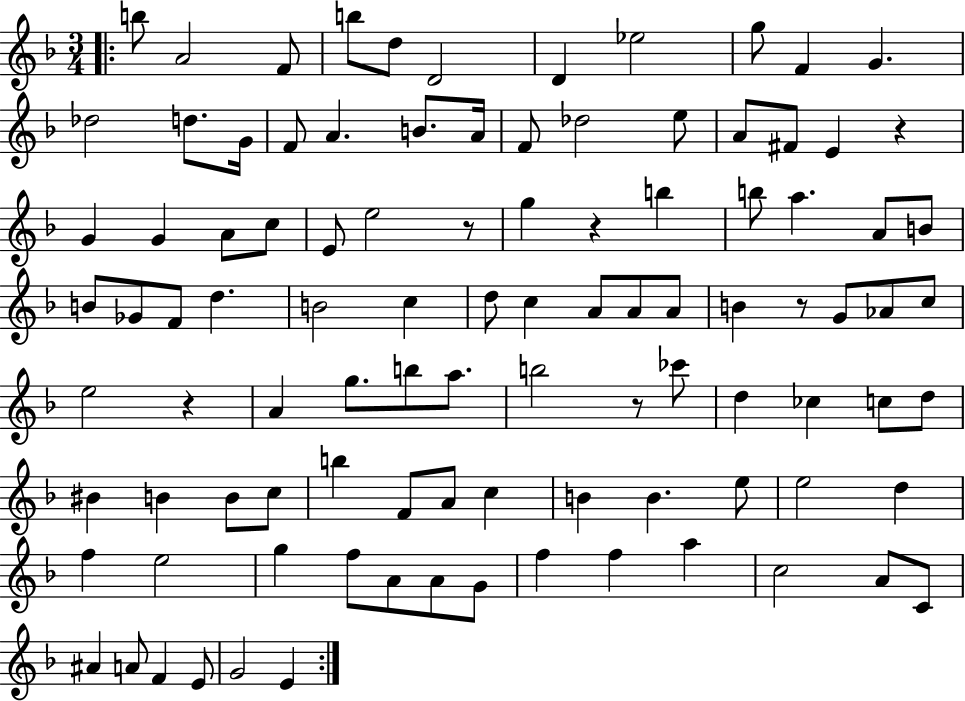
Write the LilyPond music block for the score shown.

{
  \clef treble
  \numericTimeSignature
  \time 3/4
  \key f \major
  \repeat volta 2 { \bar ".|:" b''8 a'2 f'8 | b''8 d''8 d'2 | d'4 ees''2 | g''8 f'4 g'4. | \break des''2 d''8. g'16 | f'8 a'4. b'8. a'16 | f'8 des''2 e''8 | a'8 fis'8 e'4 r4 | \break g'4 g'4 a'8 c''8 | e'8 e''2 r8 | g''4 r4 b''4 | b''8 a''4. a'8 b'8 | \break b'8 ges'8 f'8 d''4. | b'2 c''4 | d''8 c''4 a'8 a'8 a'8 | b'4 r8 g'8 aes'8 c''8 | \break e''2 r4 | a'4 g''8. b''8 a''8. | b''2 r8 ces'''8 | d''4 ces''4 c''8 d''8 | \break bis'4 b'4 b'8 c''8 | b''4 f'8 a'8 c''4 | b'4 b'4. e''8 | e''2 d''4 | \break f''4 e''2 | g''4 f''8 a'8 a'8 g'8 | f''4 f''4 a''4 | c''2 a'8 c'8 | \break ais'4 a'8 f'4 e'8 | g'2 e'4 | }
}